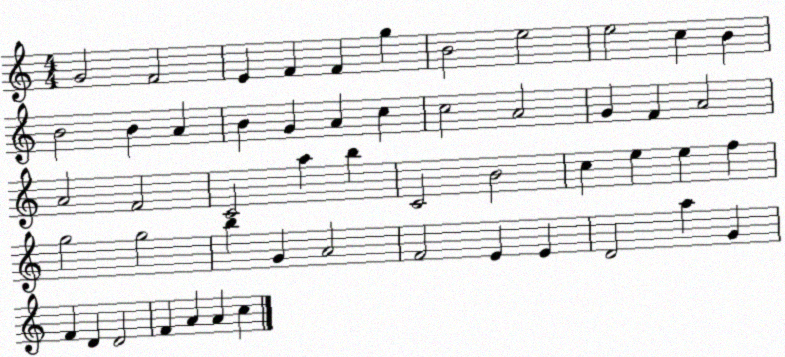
X:1
T:
M:4/4
L:1/8
K:C
G4 F4 | E2 F2 F2 g2 | B4 e4 | e4 c2 B2 |
B4 B2 A2 | B2 G2 A2 c2 | c4 A4 | G2 F2 A4 |
A4 F4 | C4 a2 b2 | C4 B4 | c2 e2 e2 f2 |
g4 g4 | b2 G2 A4 | F4 E2 E2 | D4 a2 G2 |
F2 D2 D4 | F2 A2 A2 c2 |]